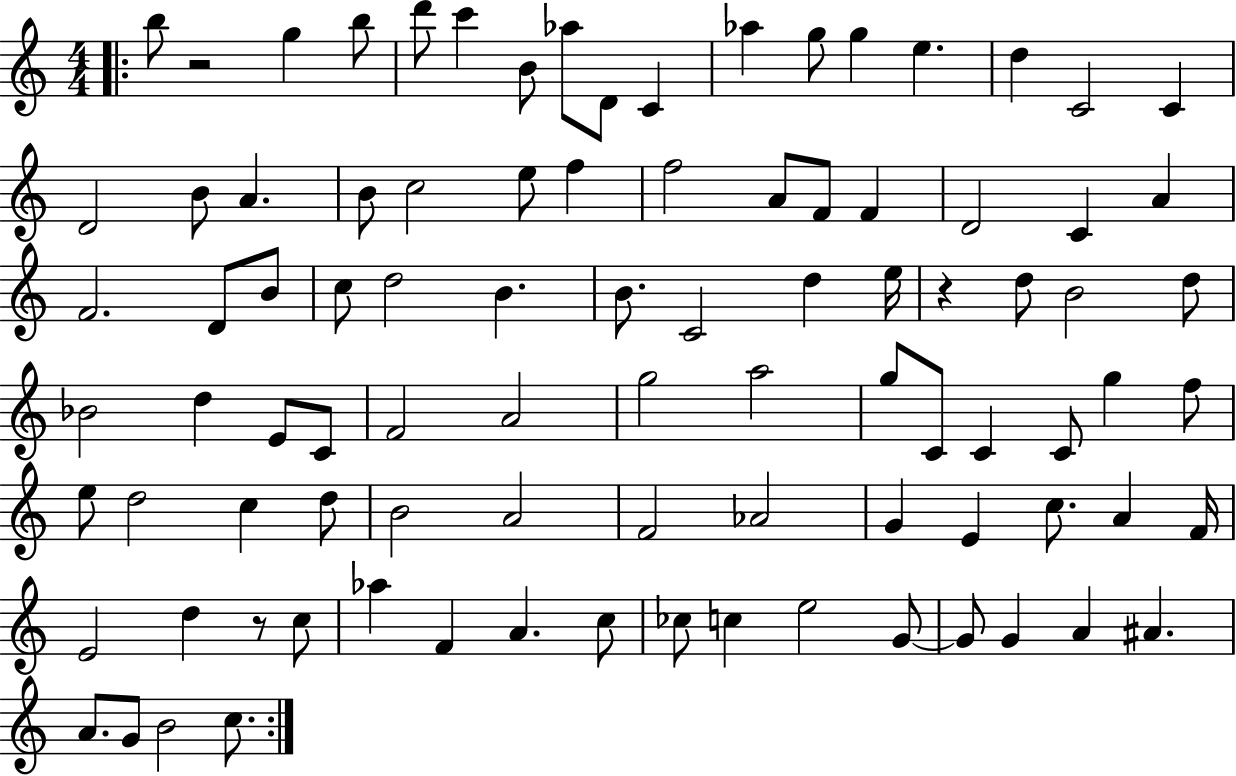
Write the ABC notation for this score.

X:1
T:
M:4/4
L:1/8
K:C
|: b z4 g2 b | d' c'2 B _a D C2 | _a2 g g2 e3 | d2 C4 C2 |
D4 B A3 | B c4 e f2 | f4 A F F2 | D4 C2 A2 |
F6 D B | c d4 B3 | B3/2 C4 d2 e/2 | z2 d B4 d |
_B4 d2 E C | F4 A4 | g4 a4 | g C C2 C g2 f |
e d4 c2 d | B4 A4 | F4 _A4 | G2 E2 c3/2 A2 F/2 |
E4 d2 z c | _a2 F2 =A3 c | _c =c2 e4 G- | G G2 A2 ^A3 |
A3/2 G B4 c3/2 :|